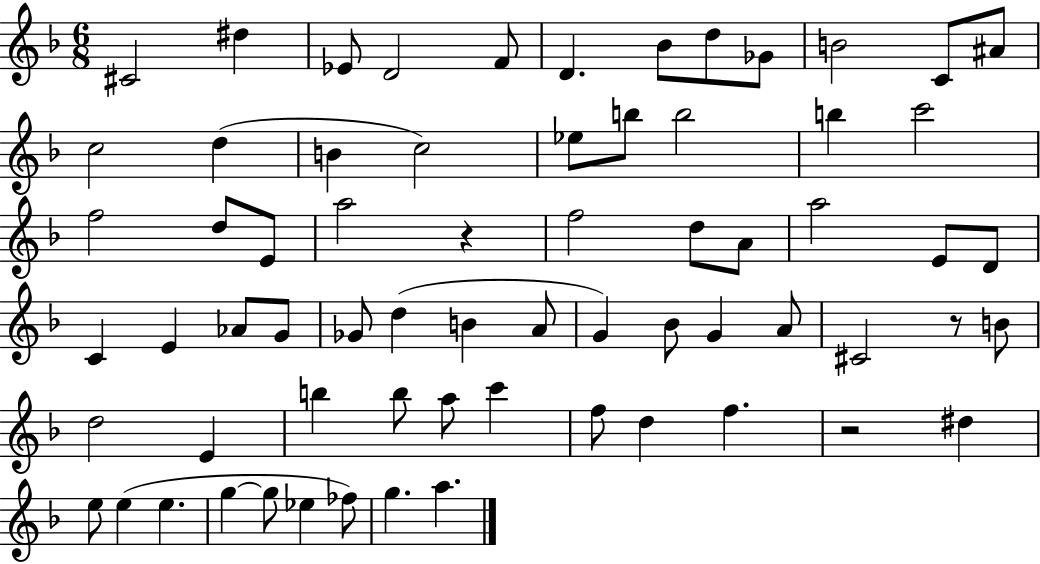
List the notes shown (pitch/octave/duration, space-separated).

C#4/h D#5/q Eb4/e D4/h F4/e D4/q. Bb4/e D5/e Gb4/e B4/h C4/e A#4/e C5/h D5/q B4/q C5/h Eb5/e B5/e B5/h B5/q C6/h F5/h D5/e E4/e A5/h R/q F5/h D5/e A4/e A5/h E4/e D4/e C4/q E4/q Ab4/e G4/e Gb4/e D5/q B4/q A4/e G4/q Bb4/e G4/q A4/e C#4/h R/e B4/e D5/h E4/q B5/q B5/e A5/e C6/q F5/e D5/q F5/q. R/h D#5/q E5/e E5/q E5/q. G5/q G5/e Eb5/q Fb5/e G5/q. A5/q.